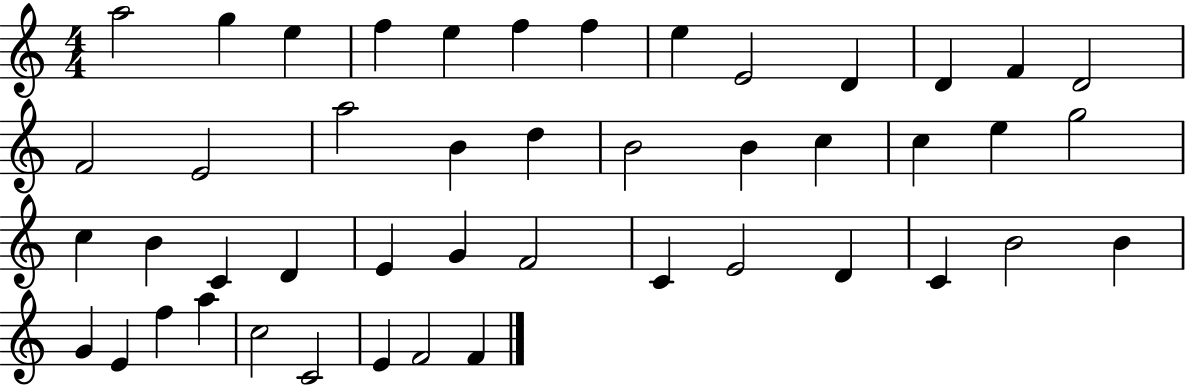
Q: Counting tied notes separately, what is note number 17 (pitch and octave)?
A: B4